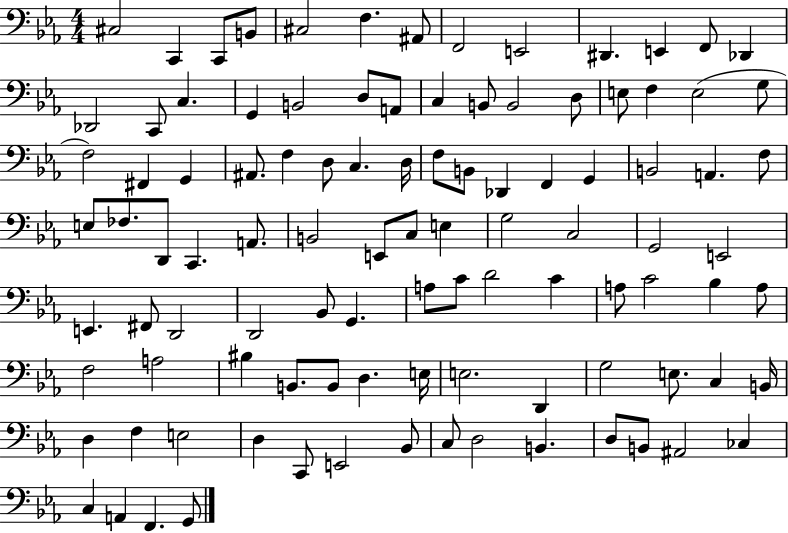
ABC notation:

X:1
T:
M:4/4
L:1/8
K:Eb clef=bass
^C,4 =C,,2 =C,, =B,, | ^C,4 F,3 ^A,, | F,,4 =E,,4 | ^D,,3 =E,,2 F,, _D,,2 |
_D,,4 C,, C,3 | G,,2 =B,,4 D, =A,, | C,2 =B,, =B,,4 D, | =E, F,2 (=E,4 G, |
F,4) ^F,,2 G,,2 | ^A,,3/2 F,2 D, C,3 D,/2 | F, =B,, _D,,2 F,,2 G,,2 | =B,,4 =A,,3 F, |
=E, _F,3/2 D,, C,,3 =A,,3/2 | =B,,4 =E,, C, =E,2 | G,4 C,4 | G,,4 =E,,4 |
=E,,3 ^F,, D,,4 | D,,4 B,, G,,3 | =A, C D4 C2 | =A, C4 B,2 =A, |
F,4 =A,4 | ^B,2 =B,,3/2 =B,, D,3 =E,/2 | =E,6 D,,2 | G,4 =E,3/2 C,2 =B,,/2 |
D,2 F,2 =E,4 | D,2 C,, =E,,4 B,, | C, D,4 =B,,3 | D, =B,, ^A,,4 _C,2 |
C,2 =A,,2 F,,3 G,, |]